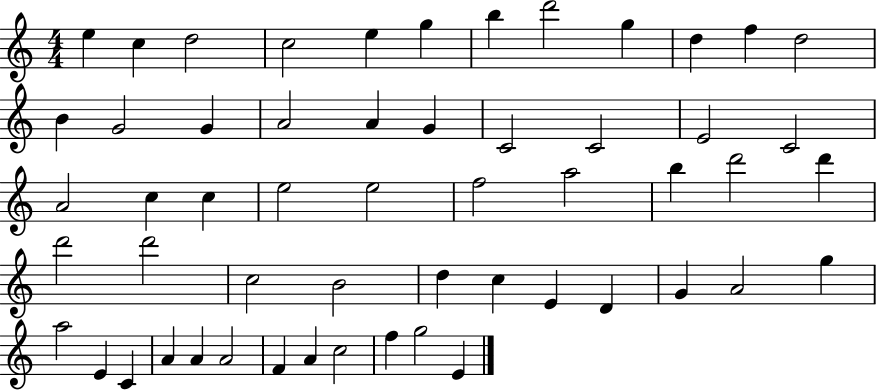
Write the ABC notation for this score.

X:1
T:
M:4/4
L:1/8
K:C
e2 c2 d4 | c4 e2 g2 | b2 d'4 g2 | d2 f2 d4 |
B2 G4 G2 | A4 A2 G2 | C4 C4 | E4 C4 |
A4 c2 c2 | e4 e4 | f4 a4 | b2 d'4 d'2 |
d'4 d'4 | c4 B4 | d2 c2 E2 D2 | G2 A4 g2 |
a4 E2 C2 | A2 A2 A4 | F2 A2 c4 | f2 g4 E2 |]